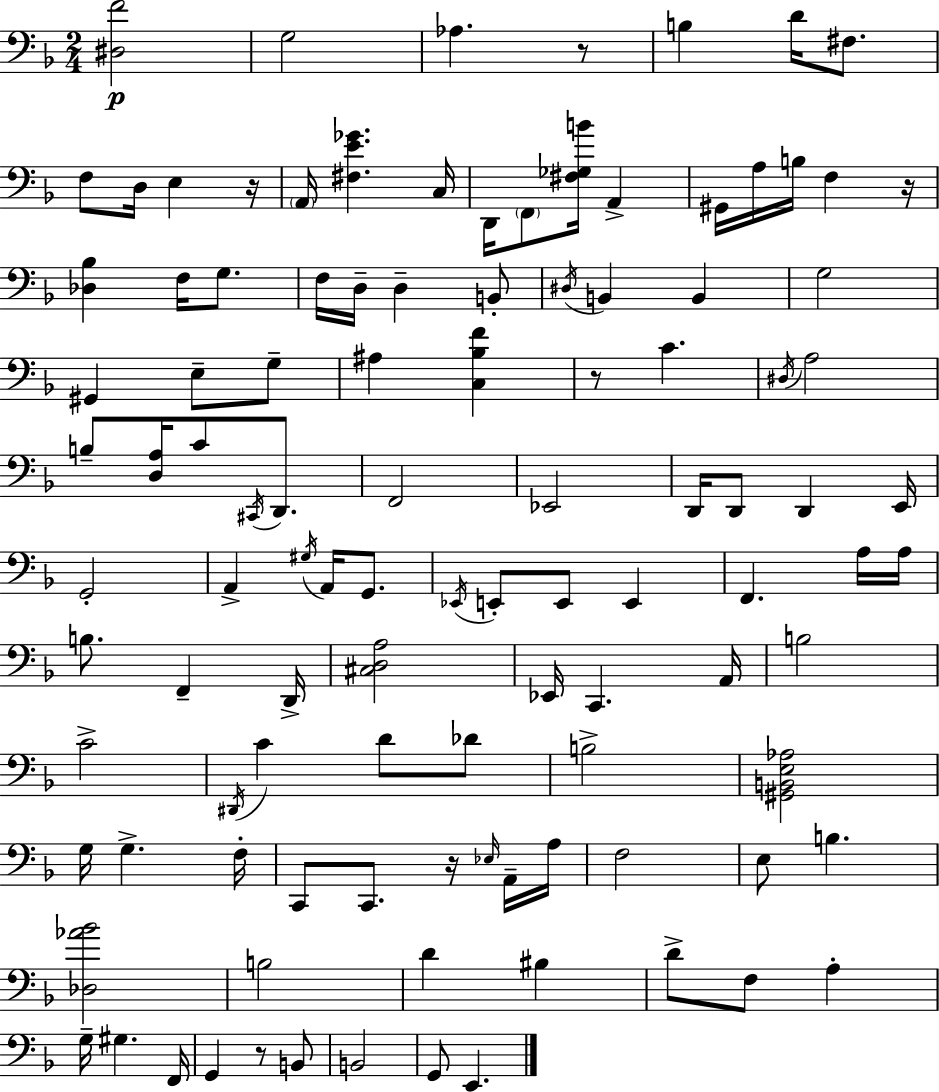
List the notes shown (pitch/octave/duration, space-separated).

[D#3,F4]/h G3/h Ab3/q. R/e B3/q D4/s F#3/e. F3/e D3/s E3/q R/s A2/s [F#3,E4,Gb4]/q. C3/s D2/s F2/e [F#3,Gb3,B4]/s A2/q G#2/s A3/s B3/s F3/q R/s [Db3,Bb3]/q F3/s G3/e. F3/s D3/s D3/q B2/e {D#3/s} B2/q B2/q G3/h G#2/q E3/e G3/e A#3/q [C3,Bb3,F4]/q R/e C4/q. {D#3/s} A3/h B3/e [D3,A3]/s C4/e {C#2/s} D2/e. F2/h Eb2/h D2/s D2/e D2/q E2/s G2/h A2/q {G#3/s} A2/s G2/e. {Eb2/s} E2/e E2/e E2/q F2/q. A3/s A3/s B3/e. F2/q D2/s [C#3,D3,A3]/h Eb2/s C2/q. A2/s B3/h C4/h {D#2/s} C4/q D4/e Db4/e B3/h [G#2,B2,E3,Ab3]/h G3/s G3/q. F3/s C2/e C2/e. R/s {Eb3/s} A2/s A3/s F3/h E3/e B3/q. [Db3,Ab4,Bb4]/h B3/h D4/q B#3/q D4/e F3/e A3/q G3/s G#3/q. F2/s G2/q R/e B2/e B2/h G2/e E2/q.